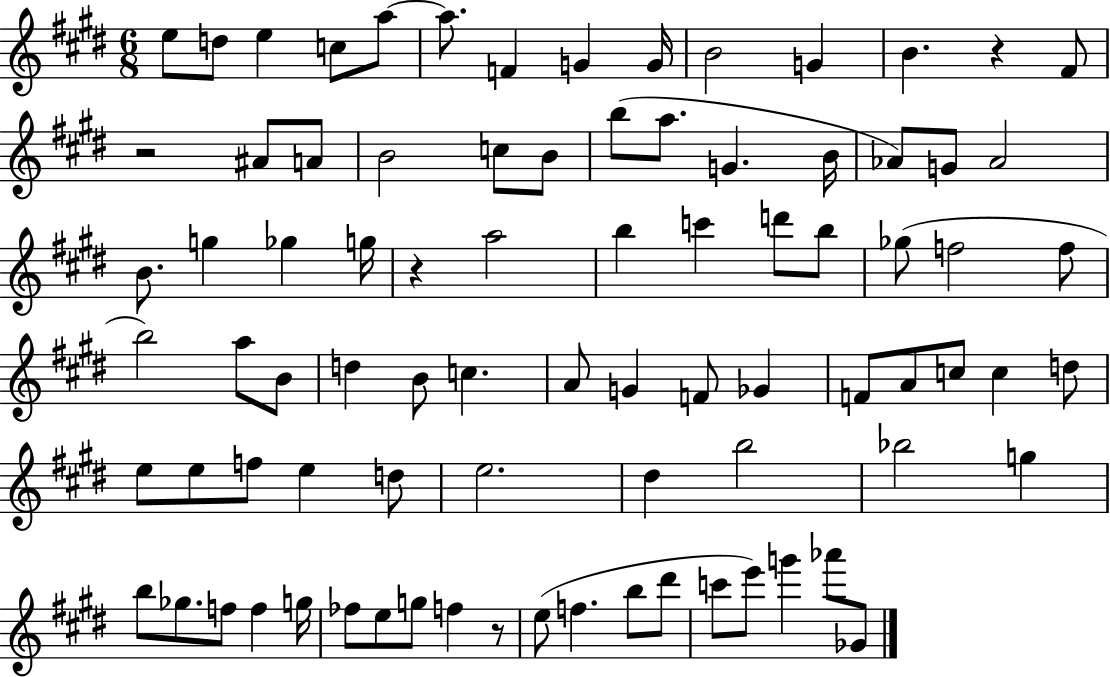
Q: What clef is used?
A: treble